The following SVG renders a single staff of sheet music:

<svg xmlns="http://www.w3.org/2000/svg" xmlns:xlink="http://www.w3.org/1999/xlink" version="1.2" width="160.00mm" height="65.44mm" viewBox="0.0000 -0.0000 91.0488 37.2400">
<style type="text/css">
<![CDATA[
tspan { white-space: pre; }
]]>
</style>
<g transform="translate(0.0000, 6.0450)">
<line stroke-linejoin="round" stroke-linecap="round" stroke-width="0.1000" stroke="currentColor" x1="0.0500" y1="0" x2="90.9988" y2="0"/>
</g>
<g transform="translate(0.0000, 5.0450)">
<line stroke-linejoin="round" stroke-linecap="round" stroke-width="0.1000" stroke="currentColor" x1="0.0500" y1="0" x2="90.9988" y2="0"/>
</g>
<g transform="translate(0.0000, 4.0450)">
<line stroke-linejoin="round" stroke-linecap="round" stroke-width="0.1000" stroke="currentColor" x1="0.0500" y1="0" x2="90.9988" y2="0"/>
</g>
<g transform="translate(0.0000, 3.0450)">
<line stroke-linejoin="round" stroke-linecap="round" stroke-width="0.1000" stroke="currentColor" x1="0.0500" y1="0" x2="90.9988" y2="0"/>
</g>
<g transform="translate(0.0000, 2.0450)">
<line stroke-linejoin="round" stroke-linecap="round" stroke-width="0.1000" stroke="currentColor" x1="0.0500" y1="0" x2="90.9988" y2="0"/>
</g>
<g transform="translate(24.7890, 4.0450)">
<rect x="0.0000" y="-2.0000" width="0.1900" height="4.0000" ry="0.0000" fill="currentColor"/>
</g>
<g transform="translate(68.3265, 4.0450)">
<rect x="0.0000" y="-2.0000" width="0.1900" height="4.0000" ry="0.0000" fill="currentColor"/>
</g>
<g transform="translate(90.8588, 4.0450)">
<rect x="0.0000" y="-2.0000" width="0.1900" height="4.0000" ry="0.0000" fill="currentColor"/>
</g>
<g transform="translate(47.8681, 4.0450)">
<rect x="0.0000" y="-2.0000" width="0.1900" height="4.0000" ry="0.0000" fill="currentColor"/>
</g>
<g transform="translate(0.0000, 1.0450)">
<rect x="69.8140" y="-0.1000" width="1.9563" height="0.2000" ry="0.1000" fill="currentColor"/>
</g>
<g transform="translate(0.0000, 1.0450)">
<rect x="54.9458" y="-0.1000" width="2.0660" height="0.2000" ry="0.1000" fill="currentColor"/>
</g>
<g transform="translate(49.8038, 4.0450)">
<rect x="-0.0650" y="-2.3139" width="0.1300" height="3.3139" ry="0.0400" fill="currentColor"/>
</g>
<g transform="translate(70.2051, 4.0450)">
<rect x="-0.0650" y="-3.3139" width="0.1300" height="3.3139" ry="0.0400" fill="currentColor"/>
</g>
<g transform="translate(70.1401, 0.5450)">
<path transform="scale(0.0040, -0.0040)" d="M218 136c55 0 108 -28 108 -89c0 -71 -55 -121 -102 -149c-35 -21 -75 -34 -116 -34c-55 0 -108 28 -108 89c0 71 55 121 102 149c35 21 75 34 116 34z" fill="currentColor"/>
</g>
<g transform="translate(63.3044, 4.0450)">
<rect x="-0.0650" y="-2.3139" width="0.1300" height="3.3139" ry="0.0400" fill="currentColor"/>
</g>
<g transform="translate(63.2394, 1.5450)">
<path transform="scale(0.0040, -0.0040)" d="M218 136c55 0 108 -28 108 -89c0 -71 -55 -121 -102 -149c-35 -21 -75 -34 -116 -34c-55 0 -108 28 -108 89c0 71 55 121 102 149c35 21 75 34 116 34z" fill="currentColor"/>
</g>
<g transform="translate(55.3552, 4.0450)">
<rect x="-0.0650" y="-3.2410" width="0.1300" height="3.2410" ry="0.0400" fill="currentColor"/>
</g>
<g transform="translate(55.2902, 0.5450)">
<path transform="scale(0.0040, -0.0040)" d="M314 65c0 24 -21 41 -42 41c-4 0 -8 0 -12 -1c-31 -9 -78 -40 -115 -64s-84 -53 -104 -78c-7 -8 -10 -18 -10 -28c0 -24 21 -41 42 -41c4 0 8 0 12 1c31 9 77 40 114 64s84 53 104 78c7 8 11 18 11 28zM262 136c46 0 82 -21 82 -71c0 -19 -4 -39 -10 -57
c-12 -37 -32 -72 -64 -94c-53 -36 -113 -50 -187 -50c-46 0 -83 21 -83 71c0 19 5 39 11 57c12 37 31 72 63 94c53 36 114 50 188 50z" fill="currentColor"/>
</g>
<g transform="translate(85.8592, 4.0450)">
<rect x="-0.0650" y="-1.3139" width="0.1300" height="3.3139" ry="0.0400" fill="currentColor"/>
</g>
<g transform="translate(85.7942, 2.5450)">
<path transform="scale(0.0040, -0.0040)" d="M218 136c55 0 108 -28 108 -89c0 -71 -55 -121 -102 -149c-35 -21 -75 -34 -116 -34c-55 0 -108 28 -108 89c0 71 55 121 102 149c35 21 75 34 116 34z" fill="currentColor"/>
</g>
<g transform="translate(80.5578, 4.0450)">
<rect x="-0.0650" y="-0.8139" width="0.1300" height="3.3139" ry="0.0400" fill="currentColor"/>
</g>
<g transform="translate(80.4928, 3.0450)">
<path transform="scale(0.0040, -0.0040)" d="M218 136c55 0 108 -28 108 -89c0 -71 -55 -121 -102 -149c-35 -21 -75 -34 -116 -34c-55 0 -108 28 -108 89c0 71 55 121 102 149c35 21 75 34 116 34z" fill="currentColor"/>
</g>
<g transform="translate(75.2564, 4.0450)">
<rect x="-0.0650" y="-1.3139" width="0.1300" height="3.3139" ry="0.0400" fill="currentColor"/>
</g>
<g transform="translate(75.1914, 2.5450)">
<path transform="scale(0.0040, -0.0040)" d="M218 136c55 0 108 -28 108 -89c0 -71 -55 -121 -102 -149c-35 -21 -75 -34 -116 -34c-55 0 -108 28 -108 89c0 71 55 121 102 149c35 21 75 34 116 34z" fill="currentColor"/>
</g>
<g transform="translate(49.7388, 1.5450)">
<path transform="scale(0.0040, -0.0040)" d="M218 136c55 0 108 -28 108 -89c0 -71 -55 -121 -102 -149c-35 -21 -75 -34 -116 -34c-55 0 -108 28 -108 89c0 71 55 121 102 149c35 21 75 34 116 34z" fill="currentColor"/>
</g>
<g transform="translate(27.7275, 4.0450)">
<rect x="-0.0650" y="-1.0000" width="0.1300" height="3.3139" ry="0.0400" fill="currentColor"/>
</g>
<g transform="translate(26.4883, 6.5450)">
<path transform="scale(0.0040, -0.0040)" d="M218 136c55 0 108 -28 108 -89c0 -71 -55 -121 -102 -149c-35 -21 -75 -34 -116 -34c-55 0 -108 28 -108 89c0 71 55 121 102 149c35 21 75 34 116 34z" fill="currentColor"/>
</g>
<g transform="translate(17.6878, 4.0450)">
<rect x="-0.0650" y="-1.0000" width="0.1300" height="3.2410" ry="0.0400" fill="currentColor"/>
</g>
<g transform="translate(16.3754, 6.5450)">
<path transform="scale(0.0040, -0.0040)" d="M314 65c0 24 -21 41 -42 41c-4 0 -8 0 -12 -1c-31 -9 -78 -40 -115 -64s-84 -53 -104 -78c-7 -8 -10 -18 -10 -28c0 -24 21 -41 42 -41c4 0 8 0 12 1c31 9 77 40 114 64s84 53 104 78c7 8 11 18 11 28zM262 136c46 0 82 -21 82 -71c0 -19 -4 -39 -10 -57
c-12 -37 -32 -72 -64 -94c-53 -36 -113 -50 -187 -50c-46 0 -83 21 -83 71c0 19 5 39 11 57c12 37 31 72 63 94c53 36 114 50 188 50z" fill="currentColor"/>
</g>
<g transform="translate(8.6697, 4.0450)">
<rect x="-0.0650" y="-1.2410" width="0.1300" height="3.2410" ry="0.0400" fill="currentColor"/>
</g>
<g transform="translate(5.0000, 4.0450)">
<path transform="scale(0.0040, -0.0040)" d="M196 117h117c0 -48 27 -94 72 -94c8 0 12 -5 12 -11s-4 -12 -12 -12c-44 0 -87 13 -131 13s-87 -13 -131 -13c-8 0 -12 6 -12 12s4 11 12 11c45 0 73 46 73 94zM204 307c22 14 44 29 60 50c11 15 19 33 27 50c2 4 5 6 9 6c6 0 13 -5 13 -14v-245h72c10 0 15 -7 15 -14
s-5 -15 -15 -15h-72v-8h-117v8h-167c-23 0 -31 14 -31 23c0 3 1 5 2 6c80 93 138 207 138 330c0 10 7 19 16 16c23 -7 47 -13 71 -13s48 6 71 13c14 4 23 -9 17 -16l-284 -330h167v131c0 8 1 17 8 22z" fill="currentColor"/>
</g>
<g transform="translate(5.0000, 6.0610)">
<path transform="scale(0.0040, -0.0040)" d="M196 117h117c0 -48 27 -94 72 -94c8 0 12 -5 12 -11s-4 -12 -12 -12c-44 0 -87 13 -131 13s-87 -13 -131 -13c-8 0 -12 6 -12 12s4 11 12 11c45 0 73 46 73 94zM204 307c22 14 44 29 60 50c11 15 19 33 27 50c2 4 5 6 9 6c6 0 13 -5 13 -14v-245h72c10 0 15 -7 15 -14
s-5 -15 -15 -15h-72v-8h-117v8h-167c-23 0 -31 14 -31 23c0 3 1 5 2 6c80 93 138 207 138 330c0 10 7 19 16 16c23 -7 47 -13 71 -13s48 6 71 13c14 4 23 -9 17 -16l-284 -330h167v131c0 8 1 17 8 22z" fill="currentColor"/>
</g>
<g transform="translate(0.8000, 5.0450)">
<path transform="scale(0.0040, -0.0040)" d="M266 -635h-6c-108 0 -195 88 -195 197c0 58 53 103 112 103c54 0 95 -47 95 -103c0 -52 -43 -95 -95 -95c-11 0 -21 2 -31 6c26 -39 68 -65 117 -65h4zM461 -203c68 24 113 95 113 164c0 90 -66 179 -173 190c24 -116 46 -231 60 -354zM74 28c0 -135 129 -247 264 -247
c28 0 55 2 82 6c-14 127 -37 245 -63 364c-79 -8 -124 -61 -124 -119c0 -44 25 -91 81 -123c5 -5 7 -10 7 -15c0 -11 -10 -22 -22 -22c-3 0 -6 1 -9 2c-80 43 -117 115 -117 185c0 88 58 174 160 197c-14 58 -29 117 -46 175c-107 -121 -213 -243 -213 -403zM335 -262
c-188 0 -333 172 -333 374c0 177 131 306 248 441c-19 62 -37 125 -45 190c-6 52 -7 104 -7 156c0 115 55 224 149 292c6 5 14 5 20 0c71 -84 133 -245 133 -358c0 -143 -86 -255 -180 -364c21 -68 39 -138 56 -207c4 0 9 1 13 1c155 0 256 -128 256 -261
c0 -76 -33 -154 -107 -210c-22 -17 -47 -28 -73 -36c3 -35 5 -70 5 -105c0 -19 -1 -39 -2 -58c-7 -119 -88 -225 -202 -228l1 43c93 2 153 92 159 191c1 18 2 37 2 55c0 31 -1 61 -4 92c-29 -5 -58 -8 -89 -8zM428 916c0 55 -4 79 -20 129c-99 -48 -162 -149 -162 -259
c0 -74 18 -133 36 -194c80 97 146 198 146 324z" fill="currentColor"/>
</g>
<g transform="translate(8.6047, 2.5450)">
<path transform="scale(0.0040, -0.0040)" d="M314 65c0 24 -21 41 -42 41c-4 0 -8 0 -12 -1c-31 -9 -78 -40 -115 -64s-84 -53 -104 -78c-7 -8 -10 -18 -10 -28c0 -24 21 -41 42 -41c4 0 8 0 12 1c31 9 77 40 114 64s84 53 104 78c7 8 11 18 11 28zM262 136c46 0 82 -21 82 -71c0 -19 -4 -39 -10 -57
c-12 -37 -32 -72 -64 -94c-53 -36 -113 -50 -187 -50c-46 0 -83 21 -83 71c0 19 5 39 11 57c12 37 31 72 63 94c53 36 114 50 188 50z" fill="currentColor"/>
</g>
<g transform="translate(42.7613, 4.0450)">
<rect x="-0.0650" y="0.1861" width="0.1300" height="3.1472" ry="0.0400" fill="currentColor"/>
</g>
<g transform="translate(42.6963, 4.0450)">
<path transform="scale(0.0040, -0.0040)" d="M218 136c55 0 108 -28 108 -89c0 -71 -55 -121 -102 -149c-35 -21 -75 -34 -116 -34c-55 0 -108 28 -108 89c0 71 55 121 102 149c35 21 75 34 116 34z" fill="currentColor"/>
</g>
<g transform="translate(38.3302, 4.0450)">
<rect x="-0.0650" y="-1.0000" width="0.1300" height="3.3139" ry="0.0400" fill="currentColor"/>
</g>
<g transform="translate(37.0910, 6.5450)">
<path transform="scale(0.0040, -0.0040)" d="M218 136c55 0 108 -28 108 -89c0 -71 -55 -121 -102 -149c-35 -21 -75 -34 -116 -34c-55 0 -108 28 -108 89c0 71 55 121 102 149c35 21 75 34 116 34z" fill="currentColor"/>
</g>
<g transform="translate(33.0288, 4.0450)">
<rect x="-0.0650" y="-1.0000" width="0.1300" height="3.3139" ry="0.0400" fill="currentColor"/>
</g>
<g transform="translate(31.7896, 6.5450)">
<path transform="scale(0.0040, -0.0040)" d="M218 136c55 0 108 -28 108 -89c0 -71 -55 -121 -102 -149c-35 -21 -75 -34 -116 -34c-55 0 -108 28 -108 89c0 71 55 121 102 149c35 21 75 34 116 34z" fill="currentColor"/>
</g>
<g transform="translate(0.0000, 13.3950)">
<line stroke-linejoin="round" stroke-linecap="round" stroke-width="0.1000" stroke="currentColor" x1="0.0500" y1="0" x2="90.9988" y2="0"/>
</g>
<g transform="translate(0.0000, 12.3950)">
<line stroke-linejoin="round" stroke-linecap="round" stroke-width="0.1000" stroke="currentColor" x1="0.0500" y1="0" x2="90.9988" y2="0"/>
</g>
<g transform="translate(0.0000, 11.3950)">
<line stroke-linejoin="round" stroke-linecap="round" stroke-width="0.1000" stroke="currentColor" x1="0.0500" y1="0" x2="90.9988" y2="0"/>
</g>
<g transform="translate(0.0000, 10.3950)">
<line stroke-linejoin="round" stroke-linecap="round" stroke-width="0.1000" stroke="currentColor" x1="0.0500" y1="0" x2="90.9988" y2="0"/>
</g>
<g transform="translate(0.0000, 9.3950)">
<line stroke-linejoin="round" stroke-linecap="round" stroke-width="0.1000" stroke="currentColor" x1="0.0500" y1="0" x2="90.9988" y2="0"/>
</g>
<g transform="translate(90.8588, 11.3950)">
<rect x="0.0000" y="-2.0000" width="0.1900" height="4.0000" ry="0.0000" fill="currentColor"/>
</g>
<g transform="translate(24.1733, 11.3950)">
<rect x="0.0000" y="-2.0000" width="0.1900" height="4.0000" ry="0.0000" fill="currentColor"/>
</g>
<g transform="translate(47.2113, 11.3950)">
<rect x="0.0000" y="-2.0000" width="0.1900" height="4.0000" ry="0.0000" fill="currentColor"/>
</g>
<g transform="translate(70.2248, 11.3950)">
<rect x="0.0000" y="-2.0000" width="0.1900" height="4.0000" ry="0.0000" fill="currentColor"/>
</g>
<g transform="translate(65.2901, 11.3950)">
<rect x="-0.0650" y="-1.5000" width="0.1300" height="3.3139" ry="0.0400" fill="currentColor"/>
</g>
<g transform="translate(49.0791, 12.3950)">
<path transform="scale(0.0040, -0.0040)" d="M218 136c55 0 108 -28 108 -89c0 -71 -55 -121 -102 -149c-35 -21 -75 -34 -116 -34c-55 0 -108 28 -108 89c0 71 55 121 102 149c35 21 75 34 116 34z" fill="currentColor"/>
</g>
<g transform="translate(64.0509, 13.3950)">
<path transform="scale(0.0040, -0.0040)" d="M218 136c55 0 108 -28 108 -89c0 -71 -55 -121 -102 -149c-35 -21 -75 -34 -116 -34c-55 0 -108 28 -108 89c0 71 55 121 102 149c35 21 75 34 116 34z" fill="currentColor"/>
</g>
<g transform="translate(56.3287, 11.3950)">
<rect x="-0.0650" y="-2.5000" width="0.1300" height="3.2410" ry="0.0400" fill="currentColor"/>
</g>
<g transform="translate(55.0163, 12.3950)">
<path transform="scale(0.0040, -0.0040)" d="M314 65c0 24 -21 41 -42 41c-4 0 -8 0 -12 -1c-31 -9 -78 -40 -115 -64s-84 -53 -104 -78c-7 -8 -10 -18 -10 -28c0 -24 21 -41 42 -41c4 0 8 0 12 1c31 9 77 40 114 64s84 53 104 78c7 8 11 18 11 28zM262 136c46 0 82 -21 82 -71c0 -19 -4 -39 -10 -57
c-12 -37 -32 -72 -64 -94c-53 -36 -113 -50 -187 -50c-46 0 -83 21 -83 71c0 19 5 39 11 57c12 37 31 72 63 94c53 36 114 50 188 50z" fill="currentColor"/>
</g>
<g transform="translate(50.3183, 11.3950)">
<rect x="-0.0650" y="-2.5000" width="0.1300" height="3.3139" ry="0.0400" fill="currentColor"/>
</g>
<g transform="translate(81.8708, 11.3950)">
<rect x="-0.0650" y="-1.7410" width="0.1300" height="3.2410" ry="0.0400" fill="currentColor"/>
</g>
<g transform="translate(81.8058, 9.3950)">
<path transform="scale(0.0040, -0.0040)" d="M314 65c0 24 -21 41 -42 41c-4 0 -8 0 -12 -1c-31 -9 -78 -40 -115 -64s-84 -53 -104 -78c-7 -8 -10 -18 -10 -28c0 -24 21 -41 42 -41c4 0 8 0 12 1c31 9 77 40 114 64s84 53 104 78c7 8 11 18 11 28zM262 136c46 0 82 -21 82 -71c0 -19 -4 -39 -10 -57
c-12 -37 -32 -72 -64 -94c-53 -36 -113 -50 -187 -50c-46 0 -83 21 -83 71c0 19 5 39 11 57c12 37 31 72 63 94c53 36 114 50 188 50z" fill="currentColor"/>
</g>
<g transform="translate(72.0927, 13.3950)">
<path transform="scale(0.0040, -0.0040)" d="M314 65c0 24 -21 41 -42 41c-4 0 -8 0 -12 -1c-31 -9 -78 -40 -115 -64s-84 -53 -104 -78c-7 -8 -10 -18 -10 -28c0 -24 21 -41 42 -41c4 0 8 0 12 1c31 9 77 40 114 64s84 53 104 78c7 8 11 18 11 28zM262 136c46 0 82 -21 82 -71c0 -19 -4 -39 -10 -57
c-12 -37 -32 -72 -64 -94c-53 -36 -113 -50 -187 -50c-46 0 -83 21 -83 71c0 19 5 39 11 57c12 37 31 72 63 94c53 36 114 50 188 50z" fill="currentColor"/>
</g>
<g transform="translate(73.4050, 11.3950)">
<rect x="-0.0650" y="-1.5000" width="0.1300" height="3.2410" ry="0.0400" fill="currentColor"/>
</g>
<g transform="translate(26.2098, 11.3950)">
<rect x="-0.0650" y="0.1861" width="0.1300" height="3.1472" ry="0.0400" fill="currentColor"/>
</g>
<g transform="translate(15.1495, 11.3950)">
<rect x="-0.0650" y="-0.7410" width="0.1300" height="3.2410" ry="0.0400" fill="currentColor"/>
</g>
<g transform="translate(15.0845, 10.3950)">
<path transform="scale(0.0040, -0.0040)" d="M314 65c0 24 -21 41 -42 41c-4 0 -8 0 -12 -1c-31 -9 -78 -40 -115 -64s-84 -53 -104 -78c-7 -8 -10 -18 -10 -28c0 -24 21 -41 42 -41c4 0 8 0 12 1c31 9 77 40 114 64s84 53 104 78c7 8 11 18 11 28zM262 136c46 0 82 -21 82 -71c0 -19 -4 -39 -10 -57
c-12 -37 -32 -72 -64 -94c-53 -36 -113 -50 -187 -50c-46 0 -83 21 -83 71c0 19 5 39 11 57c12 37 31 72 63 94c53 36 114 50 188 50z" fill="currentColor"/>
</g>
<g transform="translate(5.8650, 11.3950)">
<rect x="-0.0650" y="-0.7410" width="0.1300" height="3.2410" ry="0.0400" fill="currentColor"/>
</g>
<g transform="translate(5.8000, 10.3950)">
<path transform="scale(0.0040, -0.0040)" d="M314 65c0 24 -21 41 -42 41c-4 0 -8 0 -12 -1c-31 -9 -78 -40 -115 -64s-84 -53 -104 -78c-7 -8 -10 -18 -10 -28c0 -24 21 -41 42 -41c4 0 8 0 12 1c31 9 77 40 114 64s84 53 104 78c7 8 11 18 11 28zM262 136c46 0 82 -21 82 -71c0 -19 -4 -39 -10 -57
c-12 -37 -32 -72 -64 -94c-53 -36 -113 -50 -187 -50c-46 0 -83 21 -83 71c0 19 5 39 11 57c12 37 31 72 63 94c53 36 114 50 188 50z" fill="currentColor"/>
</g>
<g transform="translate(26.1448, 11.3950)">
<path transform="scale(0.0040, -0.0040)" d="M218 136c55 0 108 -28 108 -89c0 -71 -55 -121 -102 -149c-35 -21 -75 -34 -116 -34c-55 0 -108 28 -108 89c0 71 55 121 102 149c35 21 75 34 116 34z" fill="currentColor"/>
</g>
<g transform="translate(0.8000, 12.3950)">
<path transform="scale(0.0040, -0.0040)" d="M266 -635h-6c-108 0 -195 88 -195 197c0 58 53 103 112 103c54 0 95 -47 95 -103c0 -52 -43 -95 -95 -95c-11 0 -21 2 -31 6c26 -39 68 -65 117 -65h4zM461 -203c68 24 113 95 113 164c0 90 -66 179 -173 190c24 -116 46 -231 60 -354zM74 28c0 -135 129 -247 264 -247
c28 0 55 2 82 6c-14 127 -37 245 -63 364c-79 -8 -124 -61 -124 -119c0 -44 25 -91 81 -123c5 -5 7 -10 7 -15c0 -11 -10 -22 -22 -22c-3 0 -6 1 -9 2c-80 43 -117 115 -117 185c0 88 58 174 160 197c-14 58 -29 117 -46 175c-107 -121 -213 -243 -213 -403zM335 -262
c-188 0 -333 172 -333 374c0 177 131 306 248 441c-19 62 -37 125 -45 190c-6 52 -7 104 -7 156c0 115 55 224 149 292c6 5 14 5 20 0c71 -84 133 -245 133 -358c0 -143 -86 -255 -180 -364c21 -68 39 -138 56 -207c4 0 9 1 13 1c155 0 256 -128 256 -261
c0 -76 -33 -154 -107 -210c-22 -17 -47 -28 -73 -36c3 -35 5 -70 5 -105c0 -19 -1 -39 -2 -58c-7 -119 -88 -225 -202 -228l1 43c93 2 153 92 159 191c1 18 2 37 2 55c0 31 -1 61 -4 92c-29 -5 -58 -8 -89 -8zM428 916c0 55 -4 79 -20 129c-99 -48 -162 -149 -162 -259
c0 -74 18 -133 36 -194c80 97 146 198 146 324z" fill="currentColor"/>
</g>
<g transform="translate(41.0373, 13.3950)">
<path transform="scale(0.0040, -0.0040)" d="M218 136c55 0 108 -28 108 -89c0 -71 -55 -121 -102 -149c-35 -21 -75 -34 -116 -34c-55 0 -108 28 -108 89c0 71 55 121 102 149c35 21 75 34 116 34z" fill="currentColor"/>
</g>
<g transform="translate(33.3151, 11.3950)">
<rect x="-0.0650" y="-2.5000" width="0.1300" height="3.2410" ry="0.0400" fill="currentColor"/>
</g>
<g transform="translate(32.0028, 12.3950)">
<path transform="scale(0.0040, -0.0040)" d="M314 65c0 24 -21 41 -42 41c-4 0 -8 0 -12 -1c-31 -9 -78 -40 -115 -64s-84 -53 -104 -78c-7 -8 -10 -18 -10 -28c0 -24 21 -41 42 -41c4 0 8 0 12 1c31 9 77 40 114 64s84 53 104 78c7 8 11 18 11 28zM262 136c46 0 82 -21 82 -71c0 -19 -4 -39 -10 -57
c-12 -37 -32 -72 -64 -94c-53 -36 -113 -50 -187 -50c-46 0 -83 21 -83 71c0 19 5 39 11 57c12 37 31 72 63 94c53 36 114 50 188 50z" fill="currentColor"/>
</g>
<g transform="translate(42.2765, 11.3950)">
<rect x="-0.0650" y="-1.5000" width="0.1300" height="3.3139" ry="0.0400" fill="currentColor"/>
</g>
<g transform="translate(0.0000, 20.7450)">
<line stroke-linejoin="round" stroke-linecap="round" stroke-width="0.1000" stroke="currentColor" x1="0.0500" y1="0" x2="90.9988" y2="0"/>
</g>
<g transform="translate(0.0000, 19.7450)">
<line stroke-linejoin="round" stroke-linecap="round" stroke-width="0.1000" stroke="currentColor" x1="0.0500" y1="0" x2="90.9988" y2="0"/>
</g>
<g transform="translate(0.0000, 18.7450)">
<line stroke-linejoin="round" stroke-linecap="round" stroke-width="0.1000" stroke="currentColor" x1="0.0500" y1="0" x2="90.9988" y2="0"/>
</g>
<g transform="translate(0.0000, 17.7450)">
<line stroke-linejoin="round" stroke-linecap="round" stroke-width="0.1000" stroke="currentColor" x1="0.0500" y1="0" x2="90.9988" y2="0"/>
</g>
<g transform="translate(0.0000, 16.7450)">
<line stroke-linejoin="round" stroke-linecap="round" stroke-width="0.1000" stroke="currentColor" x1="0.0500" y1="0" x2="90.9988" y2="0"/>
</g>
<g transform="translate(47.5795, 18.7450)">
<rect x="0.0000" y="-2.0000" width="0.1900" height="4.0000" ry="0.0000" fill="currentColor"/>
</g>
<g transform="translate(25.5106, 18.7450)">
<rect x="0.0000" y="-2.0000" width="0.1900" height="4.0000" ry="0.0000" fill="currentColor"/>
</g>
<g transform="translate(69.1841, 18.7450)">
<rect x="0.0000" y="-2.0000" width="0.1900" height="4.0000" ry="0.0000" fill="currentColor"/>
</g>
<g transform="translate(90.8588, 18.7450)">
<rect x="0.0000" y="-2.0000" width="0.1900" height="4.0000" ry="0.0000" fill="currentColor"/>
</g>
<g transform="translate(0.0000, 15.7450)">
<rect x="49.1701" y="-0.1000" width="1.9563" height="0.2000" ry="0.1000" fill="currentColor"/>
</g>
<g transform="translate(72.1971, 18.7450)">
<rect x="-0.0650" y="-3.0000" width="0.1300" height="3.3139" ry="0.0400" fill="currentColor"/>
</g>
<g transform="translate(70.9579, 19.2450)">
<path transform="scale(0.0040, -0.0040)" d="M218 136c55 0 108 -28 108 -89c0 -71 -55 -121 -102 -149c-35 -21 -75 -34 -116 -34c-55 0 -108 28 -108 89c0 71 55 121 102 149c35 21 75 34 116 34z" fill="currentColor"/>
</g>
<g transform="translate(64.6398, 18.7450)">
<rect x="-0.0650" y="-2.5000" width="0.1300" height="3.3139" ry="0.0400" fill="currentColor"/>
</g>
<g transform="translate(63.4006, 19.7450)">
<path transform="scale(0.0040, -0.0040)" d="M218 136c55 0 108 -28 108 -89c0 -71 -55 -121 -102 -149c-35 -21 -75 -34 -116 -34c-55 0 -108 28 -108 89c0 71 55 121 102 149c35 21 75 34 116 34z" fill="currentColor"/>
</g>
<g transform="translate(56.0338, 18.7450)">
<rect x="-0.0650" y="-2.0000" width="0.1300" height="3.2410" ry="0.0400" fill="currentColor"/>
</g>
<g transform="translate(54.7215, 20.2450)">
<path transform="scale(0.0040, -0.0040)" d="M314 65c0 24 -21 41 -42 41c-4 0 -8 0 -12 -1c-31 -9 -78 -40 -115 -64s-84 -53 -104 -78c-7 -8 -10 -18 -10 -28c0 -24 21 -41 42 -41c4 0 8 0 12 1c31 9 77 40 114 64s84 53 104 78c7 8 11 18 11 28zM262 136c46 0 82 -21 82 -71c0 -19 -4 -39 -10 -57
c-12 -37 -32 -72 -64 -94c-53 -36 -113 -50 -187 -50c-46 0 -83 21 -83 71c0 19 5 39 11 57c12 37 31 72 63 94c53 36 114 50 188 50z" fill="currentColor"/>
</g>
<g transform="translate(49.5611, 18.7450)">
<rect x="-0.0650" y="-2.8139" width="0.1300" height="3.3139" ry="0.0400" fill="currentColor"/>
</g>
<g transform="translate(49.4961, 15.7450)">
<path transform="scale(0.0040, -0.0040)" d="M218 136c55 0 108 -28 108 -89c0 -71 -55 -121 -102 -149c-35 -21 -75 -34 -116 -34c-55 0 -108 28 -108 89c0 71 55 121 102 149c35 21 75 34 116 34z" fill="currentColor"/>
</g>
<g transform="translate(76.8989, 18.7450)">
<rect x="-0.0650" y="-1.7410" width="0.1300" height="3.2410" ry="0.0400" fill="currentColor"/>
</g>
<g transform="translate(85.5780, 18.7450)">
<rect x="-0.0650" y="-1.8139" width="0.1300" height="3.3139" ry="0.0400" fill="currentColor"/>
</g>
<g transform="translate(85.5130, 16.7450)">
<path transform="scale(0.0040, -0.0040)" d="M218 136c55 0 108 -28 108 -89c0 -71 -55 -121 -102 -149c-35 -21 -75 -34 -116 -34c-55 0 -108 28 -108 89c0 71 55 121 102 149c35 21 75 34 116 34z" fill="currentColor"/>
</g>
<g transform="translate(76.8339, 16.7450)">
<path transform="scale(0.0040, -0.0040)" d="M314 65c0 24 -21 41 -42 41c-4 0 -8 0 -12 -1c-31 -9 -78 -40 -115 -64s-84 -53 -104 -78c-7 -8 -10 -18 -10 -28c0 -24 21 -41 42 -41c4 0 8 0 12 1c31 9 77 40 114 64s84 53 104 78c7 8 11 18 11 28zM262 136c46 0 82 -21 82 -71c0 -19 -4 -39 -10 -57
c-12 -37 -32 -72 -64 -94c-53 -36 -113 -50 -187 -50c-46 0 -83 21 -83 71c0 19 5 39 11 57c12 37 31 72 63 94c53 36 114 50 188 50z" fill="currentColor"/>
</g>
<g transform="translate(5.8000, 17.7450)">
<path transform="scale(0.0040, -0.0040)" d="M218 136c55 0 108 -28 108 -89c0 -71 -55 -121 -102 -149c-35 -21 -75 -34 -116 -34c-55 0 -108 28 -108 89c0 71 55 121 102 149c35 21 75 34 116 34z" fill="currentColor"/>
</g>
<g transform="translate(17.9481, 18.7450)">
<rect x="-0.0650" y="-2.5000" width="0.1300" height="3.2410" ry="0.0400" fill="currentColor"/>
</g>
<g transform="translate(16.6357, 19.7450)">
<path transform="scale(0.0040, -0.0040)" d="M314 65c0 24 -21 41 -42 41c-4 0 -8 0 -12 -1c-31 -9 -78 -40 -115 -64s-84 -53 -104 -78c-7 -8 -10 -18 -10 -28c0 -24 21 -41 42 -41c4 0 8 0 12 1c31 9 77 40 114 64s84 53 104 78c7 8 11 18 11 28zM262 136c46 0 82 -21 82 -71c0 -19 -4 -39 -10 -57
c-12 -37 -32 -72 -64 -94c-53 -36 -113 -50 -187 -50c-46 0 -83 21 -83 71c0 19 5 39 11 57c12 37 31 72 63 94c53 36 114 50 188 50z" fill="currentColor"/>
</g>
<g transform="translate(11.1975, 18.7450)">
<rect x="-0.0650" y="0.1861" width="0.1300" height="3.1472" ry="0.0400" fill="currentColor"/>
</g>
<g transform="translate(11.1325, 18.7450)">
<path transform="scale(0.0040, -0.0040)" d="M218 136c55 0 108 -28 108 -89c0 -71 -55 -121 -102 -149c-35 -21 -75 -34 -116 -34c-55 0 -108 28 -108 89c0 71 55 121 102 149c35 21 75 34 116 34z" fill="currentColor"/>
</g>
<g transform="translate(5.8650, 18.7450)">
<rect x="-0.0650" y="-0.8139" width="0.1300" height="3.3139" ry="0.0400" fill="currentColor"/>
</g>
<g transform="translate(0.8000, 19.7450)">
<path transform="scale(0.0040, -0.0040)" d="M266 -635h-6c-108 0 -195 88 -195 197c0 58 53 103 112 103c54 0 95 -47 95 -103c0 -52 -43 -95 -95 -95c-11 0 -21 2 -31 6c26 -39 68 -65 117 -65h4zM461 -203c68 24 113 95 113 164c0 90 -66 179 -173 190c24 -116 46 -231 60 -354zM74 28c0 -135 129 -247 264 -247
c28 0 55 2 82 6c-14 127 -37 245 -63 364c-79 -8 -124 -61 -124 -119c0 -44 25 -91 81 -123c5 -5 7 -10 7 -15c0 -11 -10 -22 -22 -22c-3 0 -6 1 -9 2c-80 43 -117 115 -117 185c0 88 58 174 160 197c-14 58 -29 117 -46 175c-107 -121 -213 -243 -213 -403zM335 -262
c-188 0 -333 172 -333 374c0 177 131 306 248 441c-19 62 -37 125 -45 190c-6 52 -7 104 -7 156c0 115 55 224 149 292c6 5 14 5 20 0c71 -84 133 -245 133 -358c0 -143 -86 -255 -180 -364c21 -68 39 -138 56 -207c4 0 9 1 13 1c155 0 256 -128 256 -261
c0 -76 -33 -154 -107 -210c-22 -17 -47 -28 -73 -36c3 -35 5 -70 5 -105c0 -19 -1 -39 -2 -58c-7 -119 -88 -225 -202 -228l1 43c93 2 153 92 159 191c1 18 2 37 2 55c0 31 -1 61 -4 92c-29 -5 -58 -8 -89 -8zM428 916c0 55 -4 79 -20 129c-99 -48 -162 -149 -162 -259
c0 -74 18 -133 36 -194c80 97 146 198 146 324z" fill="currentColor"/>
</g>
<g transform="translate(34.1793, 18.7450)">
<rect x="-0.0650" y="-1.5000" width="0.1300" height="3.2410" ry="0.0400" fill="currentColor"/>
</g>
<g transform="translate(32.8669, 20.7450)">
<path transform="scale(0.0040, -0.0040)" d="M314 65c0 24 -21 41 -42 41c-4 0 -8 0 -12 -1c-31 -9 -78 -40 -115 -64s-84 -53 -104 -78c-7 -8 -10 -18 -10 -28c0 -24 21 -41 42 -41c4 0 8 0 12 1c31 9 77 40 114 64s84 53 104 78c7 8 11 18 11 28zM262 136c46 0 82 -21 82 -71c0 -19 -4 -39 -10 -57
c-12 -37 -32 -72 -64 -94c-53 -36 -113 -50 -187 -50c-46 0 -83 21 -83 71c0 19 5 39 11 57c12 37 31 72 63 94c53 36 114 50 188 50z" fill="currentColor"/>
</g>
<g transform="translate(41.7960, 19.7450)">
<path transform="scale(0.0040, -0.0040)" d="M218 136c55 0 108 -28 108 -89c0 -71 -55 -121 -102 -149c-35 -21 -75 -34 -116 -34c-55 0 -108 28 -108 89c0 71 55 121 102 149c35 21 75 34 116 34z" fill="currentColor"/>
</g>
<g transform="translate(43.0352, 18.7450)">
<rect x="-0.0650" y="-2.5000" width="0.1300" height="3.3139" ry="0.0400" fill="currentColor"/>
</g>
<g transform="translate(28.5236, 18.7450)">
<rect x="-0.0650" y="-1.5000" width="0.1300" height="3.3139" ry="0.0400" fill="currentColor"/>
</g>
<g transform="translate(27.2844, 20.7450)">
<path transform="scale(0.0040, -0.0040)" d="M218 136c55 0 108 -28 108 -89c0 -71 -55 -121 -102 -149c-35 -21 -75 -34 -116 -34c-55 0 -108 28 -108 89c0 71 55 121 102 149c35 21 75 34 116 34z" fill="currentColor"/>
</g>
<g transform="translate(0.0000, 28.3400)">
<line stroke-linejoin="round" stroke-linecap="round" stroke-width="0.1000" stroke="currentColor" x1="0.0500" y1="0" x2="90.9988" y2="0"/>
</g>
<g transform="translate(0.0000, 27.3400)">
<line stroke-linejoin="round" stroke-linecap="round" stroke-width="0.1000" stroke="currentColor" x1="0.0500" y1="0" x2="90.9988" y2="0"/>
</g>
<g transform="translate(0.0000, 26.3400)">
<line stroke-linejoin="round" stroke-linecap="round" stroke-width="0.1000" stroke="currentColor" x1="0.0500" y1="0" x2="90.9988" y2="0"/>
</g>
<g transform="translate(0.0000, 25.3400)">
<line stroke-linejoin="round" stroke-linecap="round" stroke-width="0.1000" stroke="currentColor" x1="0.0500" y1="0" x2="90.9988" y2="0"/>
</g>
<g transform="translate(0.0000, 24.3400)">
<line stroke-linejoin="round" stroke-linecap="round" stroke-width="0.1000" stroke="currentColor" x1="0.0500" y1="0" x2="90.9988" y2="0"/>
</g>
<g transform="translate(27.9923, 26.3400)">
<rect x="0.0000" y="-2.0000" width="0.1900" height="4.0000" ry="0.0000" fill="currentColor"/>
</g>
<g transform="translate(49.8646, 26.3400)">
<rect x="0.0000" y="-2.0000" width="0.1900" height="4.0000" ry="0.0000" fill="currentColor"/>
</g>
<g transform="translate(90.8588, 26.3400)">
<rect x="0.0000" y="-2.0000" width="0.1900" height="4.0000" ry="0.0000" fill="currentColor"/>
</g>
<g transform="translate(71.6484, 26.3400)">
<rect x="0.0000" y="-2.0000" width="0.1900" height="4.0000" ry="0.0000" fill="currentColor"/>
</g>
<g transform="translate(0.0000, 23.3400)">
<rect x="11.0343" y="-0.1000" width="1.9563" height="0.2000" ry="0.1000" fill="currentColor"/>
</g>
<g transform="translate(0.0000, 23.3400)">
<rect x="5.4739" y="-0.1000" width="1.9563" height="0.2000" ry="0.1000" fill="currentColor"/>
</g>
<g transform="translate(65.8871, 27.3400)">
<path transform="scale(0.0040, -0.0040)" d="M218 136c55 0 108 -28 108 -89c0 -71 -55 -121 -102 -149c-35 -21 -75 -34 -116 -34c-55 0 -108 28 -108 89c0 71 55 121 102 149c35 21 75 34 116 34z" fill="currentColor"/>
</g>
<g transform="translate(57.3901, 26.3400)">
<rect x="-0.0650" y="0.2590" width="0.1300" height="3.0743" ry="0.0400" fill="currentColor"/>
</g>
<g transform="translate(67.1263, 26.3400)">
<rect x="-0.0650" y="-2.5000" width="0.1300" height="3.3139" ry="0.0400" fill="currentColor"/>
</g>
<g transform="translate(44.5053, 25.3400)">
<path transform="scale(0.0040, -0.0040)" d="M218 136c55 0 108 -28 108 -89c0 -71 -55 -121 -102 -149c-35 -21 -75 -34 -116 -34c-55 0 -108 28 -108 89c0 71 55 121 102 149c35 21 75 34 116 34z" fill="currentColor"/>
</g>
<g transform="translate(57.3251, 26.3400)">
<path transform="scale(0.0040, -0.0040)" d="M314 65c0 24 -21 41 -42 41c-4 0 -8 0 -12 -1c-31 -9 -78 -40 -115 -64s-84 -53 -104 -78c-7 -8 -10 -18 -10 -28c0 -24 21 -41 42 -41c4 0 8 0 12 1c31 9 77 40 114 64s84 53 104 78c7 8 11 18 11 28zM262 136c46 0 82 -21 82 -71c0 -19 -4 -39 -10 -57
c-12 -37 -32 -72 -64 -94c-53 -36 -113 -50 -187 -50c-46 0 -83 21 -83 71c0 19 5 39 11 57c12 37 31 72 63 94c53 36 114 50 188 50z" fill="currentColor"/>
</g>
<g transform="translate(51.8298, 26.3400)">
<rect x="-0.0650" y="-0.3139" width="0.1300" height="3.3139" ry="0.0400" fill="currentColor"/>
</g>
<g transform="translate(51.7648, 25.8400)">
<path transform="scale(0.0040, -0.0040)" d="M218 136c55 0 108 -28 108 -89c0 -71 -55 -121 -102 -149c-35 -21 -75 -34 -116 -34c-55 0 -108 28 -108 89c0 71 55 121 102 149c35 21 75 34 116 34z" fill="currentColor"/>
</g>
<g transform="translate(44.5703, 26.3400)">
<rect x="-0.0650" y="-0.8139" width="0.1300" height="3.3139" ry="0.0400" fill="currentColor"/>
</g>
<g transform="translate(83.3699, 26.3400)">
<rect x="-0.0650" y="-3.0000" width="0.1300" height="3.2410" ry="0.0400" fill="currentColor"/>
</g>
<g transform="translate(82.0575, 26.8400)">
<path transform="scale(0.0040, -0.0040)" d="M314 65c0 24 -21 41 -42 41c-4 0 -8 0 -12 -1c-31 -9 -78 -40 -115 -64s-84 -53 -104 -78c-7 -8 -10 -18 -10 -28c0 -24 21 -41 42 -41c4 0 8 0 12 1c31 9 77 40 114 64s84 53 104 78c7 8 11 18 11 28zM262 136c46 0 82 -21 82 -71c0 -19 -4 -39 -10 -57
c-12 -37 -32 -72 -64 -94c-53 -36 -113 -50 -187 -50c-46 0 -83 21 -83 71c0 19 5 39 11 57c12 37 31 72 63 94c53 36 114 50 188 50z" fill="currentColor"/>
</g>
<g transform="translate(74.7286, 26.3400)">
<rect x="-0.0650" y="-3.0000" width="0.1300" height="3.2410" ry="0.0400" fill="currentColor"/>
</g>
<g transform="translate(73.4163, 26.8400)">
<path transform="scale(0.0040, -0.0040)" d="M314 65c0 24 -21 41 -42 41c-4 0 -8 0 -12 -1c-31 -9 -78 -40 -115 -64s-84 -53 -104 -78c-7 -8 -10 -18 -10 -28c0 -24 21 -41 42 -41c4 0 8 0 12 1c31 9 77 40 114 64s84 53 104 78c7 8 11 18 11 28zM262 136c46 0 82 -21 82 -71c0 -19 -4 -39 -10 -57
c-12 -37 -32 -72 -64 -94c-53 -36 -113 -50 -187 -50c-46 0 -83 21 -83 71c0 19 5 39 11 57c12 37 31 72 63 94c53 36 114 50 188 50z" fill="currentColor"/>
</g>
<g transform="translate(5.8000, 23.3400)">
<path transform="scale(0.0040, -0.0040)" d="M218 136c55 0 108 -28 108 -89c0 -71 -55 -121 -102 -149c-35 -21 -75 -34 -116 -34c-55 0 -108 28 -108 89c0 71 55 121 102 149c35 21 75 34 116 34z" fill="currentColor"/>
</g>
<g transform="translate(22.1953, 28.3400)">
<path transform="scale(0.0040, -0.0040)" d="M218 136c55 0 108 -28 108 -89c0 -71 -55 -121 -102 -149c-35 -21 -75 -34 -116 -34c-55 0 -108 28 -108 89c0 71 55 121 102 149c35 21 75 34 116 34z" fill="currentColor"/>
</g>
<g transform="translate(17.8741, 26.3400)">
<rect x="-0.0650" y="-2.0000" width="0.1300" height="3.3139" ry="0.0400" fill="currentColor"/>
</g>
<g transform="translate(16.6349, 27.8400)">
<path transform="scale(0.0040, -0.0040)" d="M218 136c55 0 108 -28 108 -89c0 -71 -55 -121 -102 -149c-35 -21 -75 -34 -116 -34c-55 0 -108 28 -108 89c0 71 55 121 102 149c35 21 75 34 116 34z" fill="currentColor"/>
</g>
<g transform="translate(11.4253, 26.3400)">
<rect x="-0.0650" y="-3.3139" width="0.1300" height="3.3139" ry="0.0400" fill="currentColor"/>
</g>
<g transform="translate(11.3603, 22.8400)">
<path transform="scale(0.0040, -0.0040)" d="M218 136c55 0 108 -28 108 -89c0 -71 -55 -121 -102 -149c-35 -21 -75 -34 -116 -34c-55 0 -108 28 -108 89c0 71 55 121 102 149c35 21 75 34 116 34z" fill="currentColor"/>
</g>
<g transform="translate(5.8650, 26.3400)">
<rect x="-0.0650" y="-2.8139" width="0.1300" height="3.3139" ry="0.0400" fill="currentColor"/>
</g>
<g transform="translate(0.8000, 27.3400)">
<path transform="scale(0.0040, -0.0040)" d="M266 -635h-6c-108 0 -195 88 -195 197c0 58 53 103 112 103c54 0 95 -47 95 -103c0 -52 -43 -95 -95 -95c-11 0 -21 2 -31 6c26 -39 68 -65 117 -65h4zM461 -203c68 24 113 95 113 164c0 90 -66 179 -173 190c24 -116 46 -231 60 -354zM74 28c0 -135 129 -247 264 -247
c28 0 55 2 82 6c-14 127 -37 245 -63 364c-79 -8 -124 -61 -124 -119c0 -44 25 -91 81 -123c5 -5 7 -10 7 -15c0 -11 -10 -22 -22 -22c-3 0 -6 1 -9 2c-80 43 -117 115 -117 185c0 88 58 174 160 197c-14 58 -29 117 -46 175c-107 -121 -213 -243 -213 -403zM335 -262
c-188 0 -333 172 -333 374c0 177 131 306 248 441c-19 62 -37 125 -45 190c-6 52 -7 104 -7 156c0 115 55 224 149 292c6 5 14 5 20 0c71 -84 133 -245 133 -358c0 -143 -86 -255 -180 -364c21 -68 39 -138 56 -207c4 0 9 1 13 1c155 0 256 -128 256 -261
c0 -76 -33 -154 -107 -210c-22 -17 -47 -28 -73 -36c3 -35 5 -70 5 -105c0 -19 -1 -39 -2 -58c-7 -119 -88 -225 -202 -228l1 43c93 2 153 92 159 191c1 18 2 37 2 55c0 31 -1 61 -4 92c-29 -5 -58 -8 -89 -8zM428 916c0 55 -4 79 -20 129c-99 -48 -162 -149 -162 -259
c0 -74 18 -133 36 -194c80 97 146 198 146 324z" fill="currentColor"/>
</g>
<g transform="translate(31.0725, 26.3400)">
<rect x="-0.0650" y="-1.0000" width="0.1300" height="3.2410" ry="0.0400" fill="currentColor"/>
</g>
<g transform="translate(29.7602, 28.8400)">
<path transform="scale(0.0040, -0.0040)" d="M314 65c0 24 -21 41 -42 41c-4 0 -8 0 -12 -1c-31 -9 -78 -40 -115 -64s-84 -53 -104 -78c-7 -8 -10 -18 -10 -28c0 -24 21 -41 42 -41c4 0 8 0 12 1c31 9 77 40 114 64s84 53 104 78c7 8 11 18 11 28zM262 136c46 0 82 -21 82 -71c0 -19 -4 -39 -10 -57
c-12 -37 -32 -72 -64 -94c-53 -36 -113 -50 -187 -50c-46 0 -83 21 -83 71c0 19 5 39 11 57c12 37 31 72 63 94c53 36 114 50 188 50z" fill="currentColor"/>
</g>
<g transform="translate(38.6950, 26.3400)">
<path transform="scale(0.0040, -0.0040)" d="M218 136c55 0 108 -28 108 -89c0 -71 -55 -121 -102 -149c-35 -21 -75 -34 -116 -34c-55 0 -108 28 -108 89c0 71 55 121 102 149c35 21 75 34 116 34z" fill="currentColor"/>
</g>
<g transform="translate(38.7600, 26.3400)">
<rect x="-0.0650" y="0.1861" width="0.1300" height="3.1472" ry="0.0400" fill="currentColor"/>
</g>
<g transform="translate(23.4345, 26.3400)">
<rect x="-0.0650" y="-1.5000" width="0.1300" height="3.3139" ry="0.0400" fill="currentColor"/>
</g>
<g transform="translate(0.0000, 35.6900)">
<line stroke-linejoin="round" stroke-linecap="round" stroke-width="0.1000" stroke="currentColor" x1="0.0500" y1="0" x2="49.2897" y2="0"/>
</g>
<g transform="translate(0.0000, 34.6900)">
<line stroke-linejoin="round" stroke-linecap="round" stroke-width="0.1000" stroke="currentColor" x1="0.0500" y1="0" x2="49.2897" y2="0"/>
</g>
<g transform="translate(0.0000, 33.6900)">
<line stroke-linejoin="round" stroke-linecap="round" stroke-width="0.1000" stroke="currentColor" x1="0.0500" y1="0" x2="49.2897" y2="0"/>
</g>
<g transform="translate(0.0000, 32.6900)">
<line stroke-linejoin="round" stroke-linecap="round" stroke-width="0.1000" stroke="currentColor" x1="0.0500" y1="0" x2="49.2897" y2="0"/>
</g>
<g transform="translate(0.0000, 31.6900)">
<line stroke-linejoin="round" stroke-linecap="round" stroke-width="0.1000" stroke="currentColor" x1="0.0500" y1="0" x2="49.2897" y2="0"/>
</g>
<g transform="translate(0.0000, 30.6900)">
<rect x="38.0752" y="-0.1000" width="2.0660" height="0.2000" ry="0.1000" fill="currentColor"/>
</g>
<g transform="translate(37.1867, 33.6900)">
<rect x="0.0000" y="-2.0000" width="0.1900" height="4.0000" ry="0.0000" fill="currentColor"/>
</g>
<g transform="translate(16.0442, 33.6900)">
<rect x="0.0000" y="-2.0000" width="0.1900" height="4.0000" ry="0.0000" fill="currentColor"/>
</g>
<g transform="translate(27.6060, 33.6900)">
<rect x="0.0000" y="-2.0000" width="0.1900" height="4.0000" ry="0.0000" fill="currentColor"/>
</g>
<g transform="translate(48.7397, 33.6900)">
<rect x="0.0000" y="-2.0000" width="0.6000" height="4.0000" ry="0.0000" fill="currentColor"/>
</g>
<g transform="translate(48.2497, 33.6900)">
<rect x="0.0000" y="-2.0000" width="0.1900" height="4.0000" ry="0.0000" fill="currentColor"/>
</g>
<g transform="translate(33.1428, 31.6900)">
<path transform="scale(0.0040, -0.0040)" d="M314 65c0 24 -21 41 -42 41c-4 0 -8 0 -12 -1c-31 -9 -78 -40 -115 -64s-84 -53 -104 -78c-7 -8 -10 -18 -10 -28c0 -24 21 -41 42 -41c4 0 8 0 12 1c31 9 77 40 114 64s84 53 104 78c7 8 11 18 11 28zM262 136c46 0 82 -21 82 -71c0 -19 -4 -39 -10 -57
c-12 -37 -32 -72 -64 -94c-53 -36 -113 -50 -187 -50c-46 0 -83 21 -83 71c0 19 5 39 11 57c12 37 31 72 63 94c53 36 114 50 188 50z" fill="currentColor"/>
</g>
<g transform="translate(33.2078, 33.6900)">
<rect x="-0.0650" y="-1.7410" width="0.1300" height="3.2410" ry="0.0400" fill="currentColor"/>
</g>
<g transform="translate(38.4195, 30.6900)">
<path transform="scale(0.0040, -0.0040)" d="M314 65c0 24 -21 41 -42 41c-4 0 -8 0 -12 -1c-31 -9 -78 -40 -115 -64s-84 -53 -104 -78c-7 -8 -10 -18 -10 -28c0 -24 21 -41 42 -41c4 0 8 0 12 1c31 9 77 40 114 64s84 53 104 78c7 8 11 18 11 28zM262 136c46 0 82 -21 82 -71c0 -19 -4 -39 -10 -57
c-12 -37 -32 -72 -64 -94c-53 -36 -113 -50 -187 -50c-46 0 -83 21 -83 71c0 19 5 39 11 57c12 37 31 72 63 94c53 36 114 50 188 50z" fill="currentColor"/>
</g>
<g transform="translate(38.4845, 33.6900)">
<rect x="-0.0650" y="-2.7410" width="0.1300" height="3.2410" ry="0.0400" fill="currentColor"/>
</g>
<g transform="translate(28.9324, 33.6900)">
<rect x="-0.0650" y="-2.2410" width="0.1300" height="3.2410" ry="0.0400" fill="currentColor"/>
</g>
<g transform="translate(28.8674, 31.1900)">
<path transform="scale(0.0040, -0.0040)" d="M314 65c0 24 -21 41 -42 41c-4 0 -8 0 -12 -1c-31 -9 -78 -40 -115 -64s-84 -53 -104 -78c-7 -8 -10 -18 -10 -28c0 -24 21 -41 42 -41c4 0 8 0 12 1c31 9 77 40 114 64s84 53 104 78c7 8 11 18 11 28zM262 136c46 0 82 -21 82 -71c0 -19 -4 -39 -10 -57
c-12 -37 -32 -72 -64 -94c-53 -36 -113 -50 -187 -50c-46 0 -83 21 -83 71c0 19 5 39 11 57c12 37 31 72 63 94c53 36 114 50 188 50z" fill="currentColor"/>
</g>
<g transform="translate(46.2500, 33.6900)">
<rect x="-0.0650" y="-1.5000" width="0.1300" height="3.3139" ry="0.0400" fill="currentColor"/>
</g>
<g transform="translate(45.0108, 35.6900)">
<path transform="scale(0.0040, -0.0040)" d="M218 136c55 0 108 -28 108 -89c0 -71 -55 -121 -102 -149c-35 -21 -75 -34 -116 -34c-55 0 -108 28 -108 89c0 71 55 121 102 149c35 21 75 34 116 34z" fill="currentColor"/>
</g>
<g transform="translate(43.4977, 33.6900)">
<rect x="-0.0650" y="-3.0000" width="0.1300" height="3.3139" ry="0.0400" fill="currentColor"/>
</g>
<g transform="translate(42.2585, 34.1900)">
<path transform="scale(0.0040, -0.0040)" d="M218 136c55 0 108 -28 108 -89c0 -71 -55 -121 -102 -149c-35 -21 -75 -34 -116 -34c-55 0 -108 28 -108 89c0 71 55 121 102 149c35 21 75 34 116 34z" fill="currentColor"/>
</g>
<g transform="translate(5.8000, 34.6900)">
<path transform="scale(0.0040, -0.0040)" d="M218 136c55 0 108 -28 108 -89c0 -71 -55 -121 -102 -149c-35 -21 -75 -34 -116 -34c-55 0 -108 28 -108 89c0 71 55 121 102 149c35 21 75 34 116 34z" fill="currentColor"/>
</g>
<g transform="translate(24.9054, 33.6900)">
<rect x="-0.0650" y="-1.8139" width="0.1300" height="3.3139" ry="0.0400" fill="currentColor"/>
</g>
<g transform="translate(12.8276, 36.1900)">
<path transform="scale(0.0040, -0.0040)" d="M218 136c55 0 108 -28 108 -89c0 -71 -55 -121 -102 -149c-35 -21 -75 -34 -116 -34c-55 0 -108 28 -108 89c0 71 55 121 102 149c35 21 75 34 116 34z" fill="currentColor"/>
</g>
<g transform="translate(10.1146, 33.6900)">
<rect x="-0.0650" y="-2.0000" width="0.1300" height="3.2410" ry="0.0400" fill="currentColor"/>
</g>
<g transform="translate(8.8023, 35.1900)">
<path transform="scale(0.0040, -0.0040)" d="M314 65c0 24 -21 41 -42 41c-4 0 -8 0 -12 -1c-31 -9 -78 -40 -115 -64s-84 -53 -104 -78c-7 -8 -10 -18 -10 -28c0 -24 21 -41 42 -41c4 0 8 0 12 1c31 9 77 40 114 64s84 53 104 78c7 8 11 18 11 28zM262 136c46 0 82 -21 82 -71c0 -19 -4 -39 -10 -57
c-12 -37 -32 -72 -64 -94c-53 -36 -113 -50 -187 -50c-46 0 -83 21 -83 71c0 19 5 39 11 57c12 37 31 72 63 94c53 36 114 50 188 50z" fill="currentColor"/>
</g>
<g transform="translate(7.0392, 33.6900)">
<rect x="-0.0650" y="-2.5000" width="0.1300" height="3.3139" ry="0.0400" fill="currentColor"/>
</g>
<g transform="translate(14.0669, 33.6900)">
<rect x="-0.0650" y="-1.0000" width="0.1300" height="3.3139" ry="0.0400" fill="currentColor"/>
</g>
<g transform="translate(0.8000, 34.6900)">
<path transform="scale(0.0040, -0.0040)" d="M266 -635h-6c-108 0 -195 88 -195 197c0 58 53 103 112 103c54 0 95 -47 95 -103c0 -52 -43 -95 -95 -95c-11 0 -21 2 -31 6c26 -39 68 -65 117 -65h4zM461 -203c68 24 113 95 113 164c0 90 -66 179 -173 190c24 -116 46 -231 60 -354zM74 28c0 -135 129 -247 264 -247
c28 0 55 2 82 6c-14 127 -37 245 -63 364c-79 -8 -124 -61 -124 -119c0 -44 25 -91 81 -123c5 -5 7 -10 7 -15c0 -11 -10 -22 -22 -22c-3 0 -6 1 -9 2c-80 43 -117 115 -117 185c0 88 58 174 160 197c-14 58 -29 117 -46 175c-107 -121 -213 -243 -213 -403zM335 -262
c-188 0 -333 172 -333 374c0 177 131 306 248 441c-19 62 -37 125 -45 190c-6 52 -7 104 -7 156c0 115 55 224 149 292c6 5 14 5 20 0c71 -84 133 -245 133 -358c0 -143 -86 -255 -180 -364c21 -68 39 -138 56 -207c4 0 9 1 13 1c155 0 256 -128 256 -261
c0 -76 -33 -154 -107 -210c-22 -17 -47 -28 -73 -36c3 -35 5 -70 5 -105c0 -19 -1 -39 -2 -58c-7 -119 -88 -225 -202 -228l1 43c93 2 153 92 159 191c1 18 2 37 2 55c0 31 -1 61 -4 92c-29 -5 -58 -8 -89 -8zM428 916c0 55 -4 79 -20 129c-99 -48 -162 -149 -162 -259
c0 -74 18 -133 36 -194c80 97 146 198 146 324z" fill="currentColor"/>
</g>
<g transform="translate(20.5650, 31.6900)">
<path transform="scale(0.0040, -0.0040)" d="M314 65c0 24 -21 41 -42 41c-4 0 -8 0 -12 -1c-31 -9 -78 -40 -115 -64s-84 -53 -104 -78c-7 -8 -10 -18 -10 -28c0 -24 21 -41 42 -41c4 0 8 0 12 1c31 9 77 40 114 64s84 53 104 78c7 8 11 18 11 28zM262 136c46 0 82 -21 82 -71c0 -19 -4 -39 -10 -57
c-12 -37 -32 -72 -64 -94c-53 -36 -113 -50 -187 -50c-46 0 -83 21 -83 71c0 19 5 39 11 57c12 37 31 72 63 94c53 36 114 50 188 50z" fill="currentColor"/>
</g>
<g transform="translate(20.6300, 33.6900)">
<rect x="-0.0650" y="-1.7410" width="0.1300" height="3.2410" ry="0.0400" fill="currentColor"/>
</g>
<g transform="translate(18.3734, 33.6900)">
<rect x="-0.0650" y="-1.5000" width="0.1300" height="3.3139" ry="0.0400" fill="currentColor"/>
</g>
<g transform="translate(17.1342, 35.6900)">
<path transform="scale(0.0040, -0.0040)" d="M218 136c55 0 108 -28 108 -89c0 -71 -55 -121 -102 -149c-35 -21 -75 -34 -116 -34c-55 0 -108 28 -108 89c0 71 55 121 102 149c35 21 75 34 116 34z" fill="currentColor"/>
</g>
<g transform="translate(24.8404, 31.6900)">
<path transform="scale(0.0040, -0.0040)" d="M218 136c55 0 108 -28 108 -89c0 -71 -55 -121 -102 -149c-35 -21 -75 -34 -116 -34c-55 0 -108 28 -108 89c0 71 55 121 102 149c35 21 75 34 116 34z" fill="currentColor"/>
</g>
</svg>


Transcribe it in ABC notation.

X:1
T:
M:4/4
L:1/8
K:C
e4 D4 | D2 D2 D2 B2 | g2 b4 g2 | b2 e2 d2 e2 |
d4 d4 | B2 G4 E2 | G2 G4 E2 | E4 f4 |
d2 B2 G4 | E2 E4 G2 | a2 F4 G2 | A2 f4 f2 |
a2 b2 F2 E2 | D4 B2 d2 | c2 B4 G2 | A4 A4 |
G2 F4 D2 | E2 f4 f2 | g4 f4 | a4 A2 E2 |]